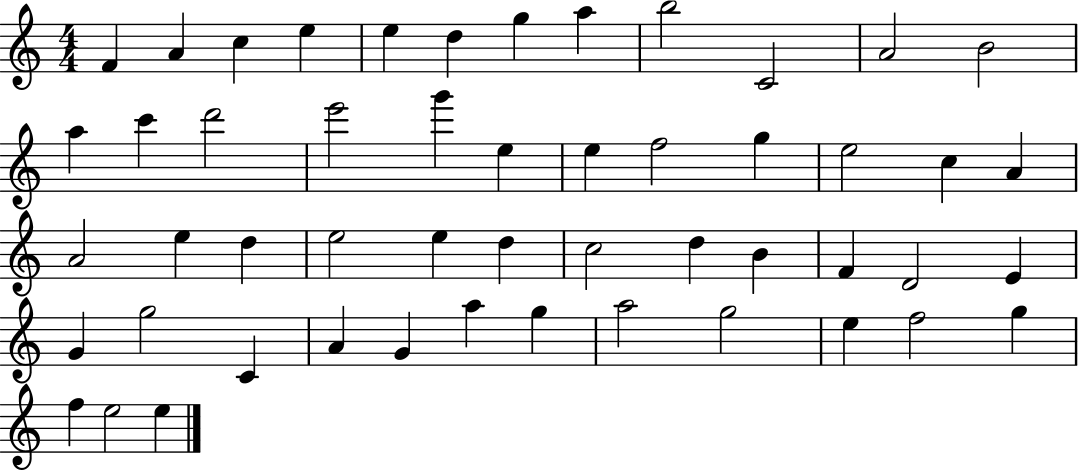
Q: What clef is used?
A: treble